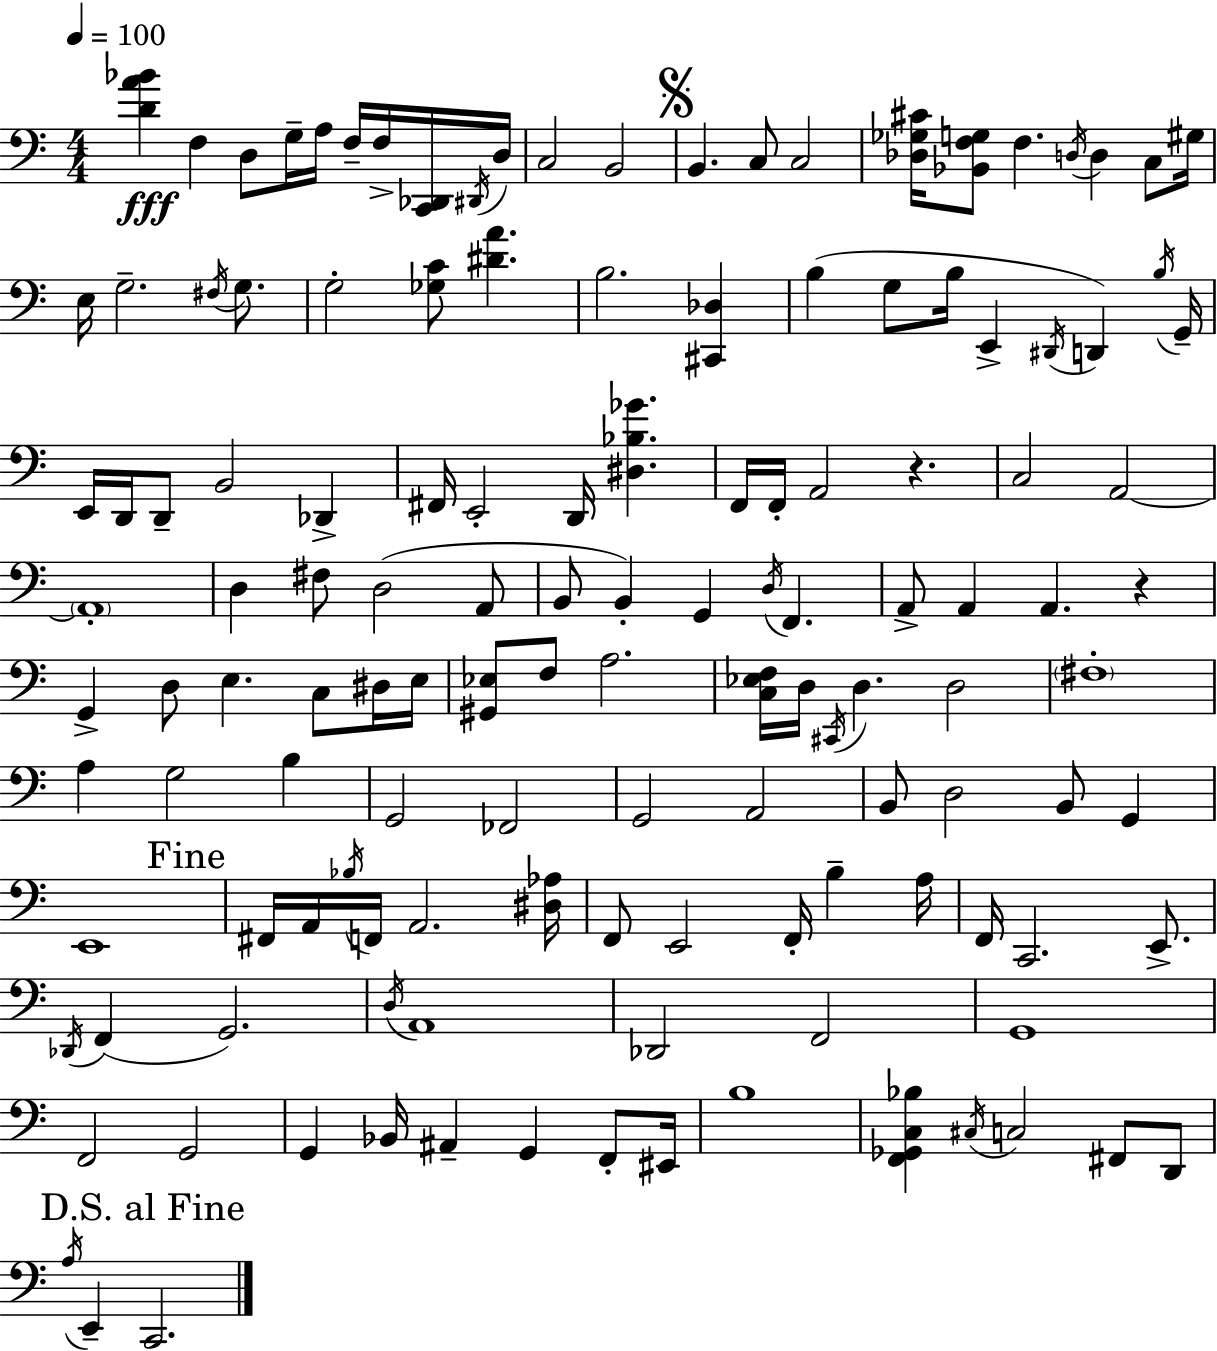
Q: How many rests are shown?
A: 2